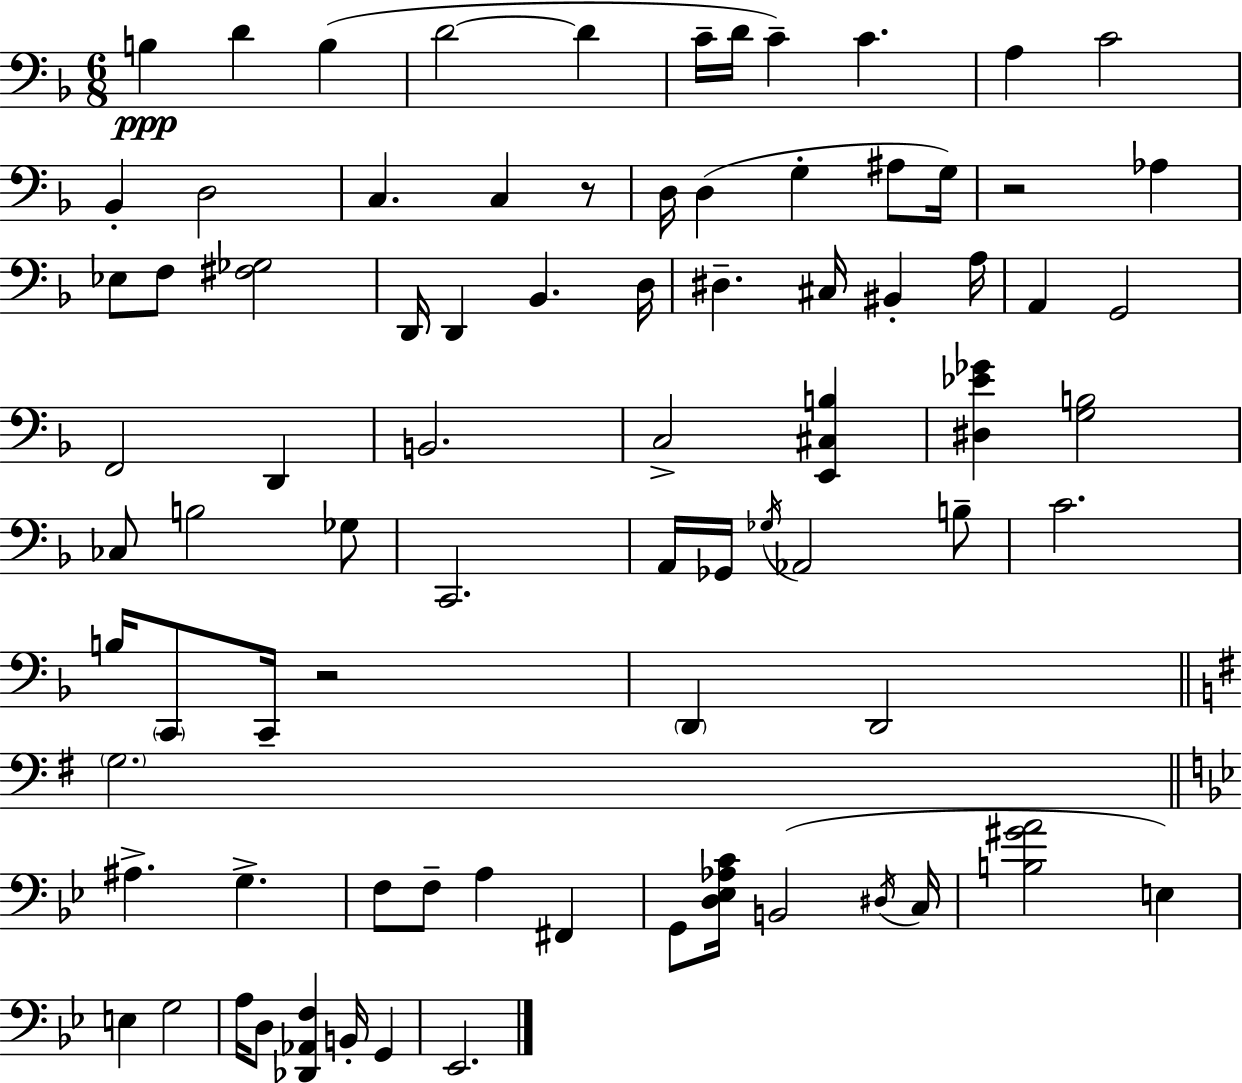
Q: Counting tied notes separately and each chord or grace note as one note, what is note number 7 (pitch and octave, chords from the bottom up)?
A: D4